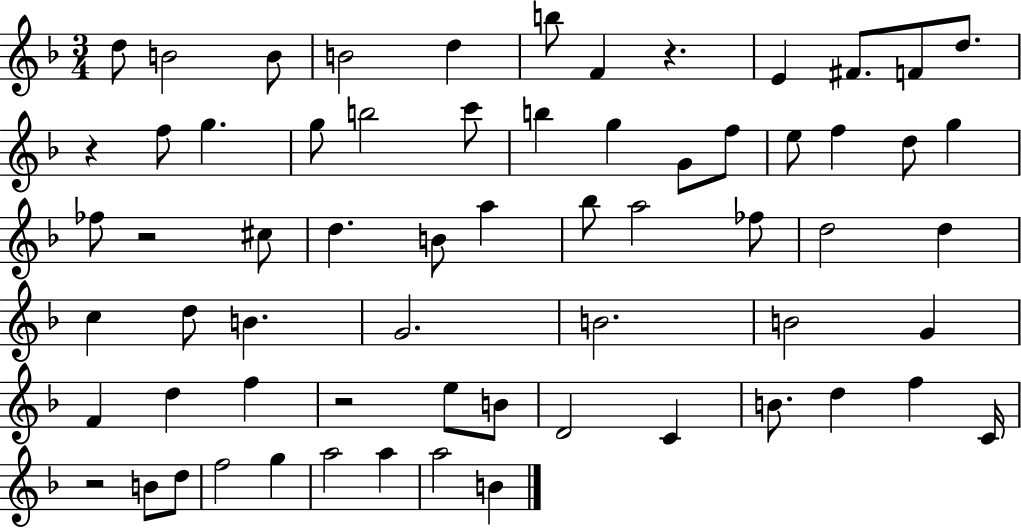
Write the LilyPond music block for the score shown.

{
  \clef treble
  \numericTimeSignature
  \time 3/4
  \key f \major
  d''8 b'2 b'8 | b'2 d''4 | b''8 f'4 r4. | e'4 fis'8. f'8 d''8. | \break r4 f''8 g''4. | g''8 b''2 c'''8 | b''4 g''4 g'8 f''8 | e''8 f''4 d''8 g''4 | \break fes''8 r2 cis''8 | d''4. b'8 a''4 | bes''8 a''2 fes''8 | d''2 d''4 | \break c''4 d''8 b'4. | g'2. | b'2. | b'2 g'4 | \break f'4 d''4 f''4 | r2 e''8 b'8 | d'2 c'4 | b'8. d''4 f''4 c'16 | \break r2 b'8 d''8 | f''2 g''4 | a''2 a''4 | a''2 b'4 | \break \bar "|."
}